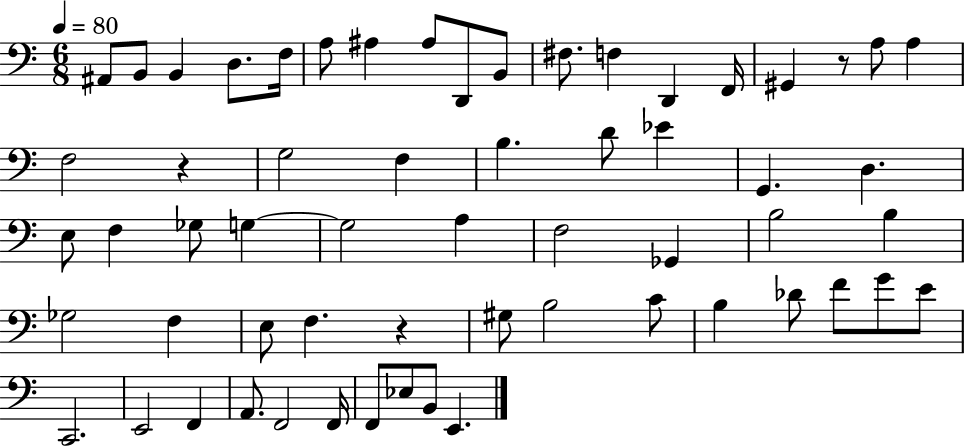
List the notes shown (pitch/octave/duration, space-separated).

A#2/e B2/e B2/q D3/e. F3/s A3/e A#3/q A#3/e D2/e B2/e F#3/e. F3/q D2/q F2/s G#2/q R/e A3/e A3/q F3/h R/q G3/h F3/q B3/q. D4/e Eb4/q G2/q. D3/q. E3/e F3/q Gb3/e G3/q G3/h A3/q F3/h Gb2/q B3/h B3/q Gb3/h F3/q E3/e F3/q. R/q G#3/e B3/h C4/e B3/q Db4/e F4/e G4/e E4/e C2/h. E2/h F2/q A2/e. F2/h F2/s F2/e Eb3/e B2/e E2/q.